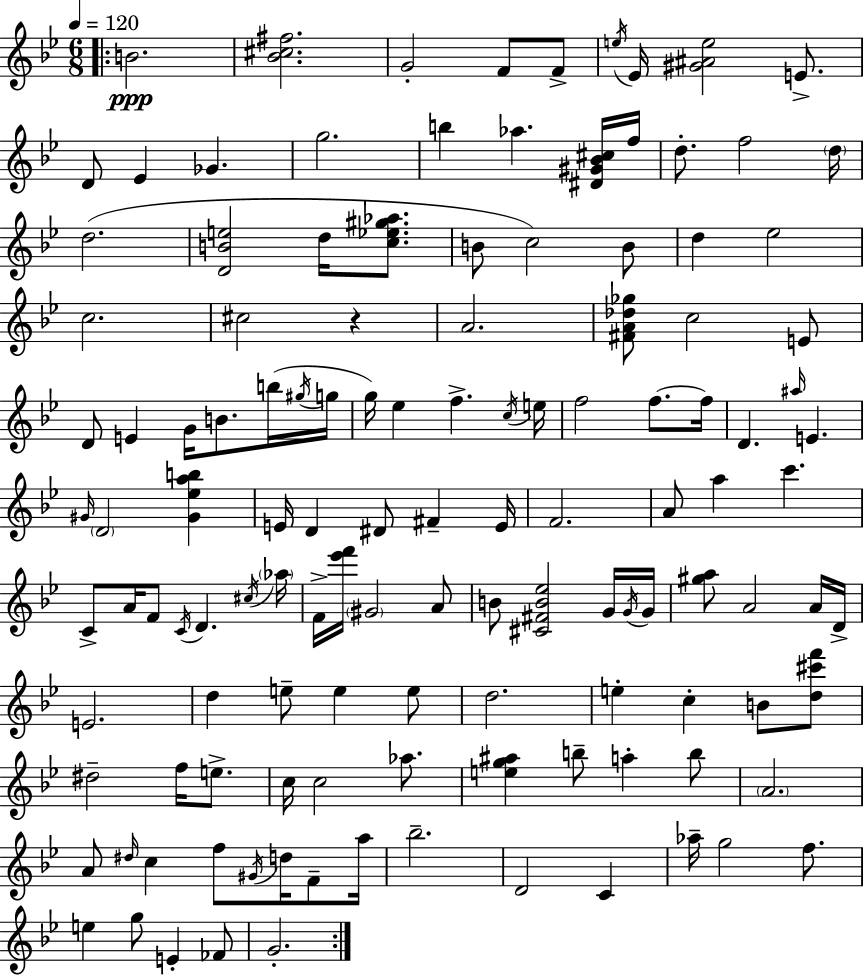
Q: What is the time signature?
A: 6/8